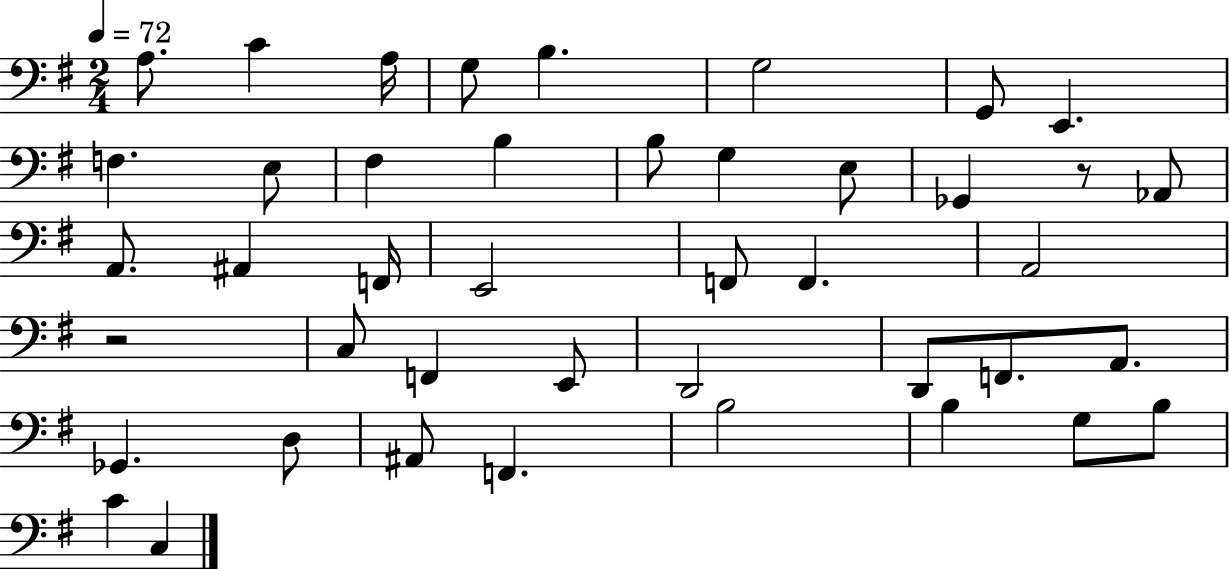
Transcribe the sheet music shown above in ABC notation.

X:1
T:
M:2/4
L:1/8
Q:1/4=72
K:G clef=bass
A,3/2 C2 A,/2 | G, B,3 | G,4 | G,, E,,3 |
=F,3 E, | F,2 B,2 | B, G,2 E, | _G,,2 z _A,, |
A,,3/2 ^A,,2 =F,,/2 | E,,4 | =F,, =F,,3 | A,,4 |
z4 | C, =F,,2 E,, | D,,4 | D,, =F,,3/2 A,,3/2 |
_G,,3 D, | ^A,, =F,,3 | B,4 | B,2 G, B, |
C2 C,2 |]